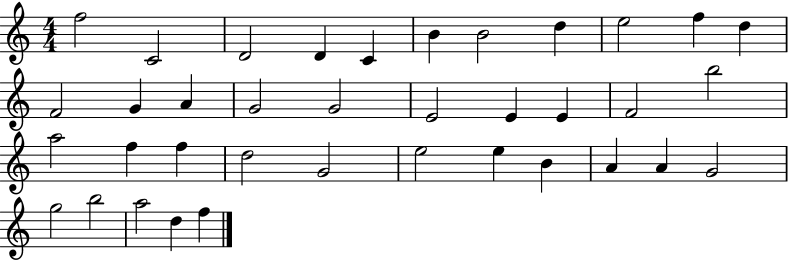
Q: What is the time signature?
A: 4/4